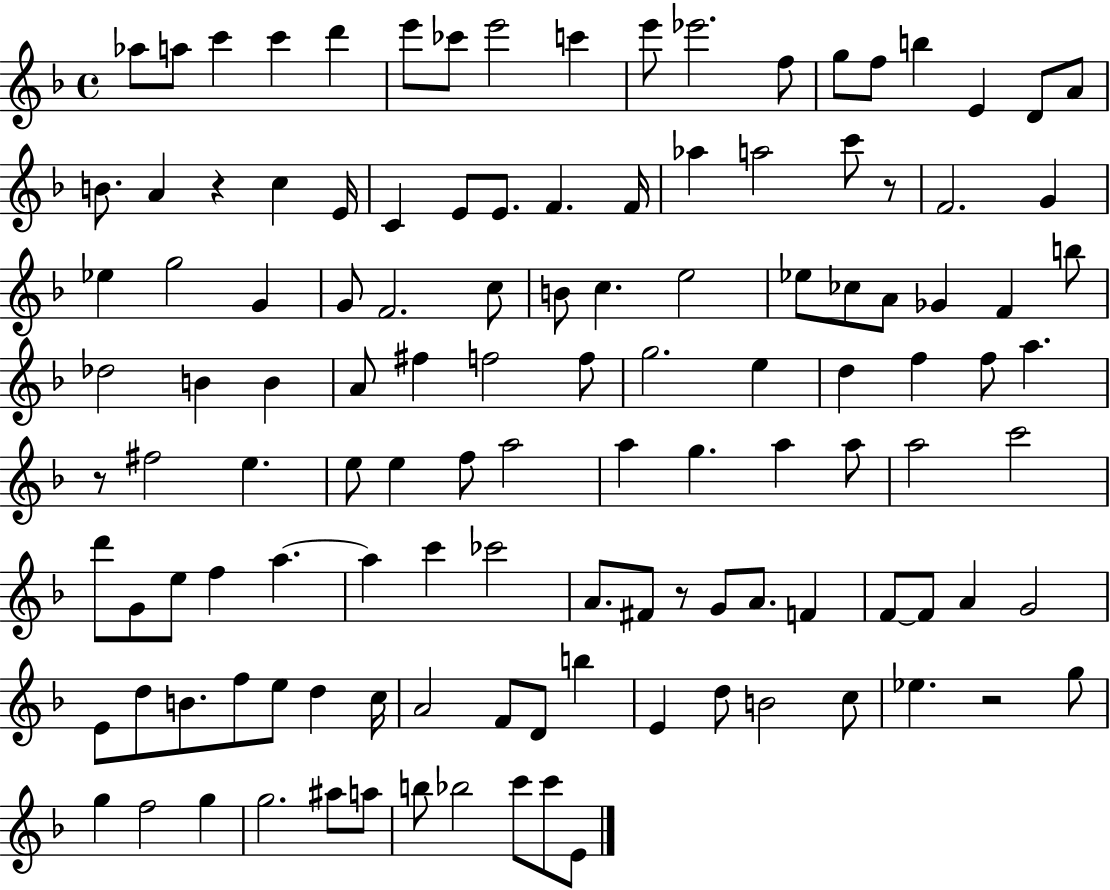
{
  \clef treble
  \time 4/4
  \defaultTimeSignature
  \key f \major
  aes''8 a''8 c'''4 c'''4 d'''4 | e'''8 ces'''8 e'''2 c'''4 | e'''8 ees'''2. f''8 | g''8 f''8 b''4 e'4 d'8 a'8 | \break b'8. a'4 r4 c''4 e'16 | c'4 e'8 e'8. f'4. f'16 | aes''4 a''2 c'''8 r8 | f'2. g'4 | \break ees''4 g''2 g'4 | g'8 f'2. c''8 | b'8 c''4. e''2 | ees''8 ces''8 a'8 ges'4 f'4 b''8 | \break des''2 b'4 b'4 | a'8 fis''4 f''2 f''8 | g''2. e''4 | d''4 f''4 f''8 a''4. | \break r8 fis''2 e''4. | e''8 e''4 f''8 a''2 | a''4 g''4. a''4 a''8 | a''2 c'''2 | \break d'''8 g'8 e''8 f''4 a''4.~ | a''4 c'''4 ces'''2 | a'8. fis'8 r8 g'8 a'8. f'4 | f'8~ f'8 a'4 g'2 | \break e'8 d''8 b'8. f''8 e''8 d''4 c''16 | a'2 f'8 d'8 b''4 | e'4 d''8 b'2 c''8 | ees''4. r2 g''8 | \break g''4 f''2 g''4 | g''2. ais''8 a''8 | b''8 bes''2 c'''8 c'''8 e'8 | \bar "|."
}